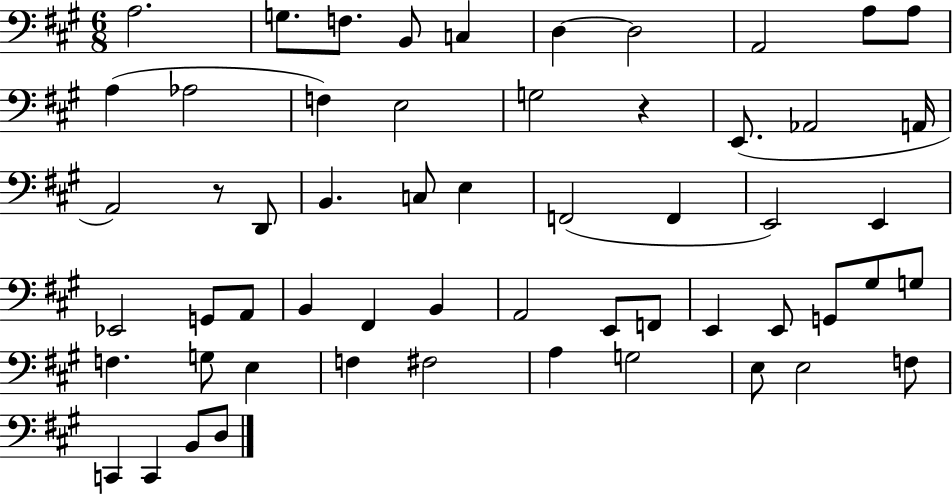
A3/h. G3/e. F3/e. B2/e C3/q D3/q D3/h A2/h A3/e A3/e A3/q Ab3/h F3/q E3/h G3/h R/q E2/e. Ab2/h A2/s A2/h R/e D2/e B2/q. C3/e E3/q F2/h F2/q E2/h E2/q Eb2/h G2/e A2/e B2/q F#2/q B2/q A2/h E2/e F2/e E2/q E2/e G2/e G#3/e G3/e F3/q. G3/e E3/q F3/q F#3/h A3/q G3/h E3/e E3/h F3/e C2/q C2/q B2/e D3/e